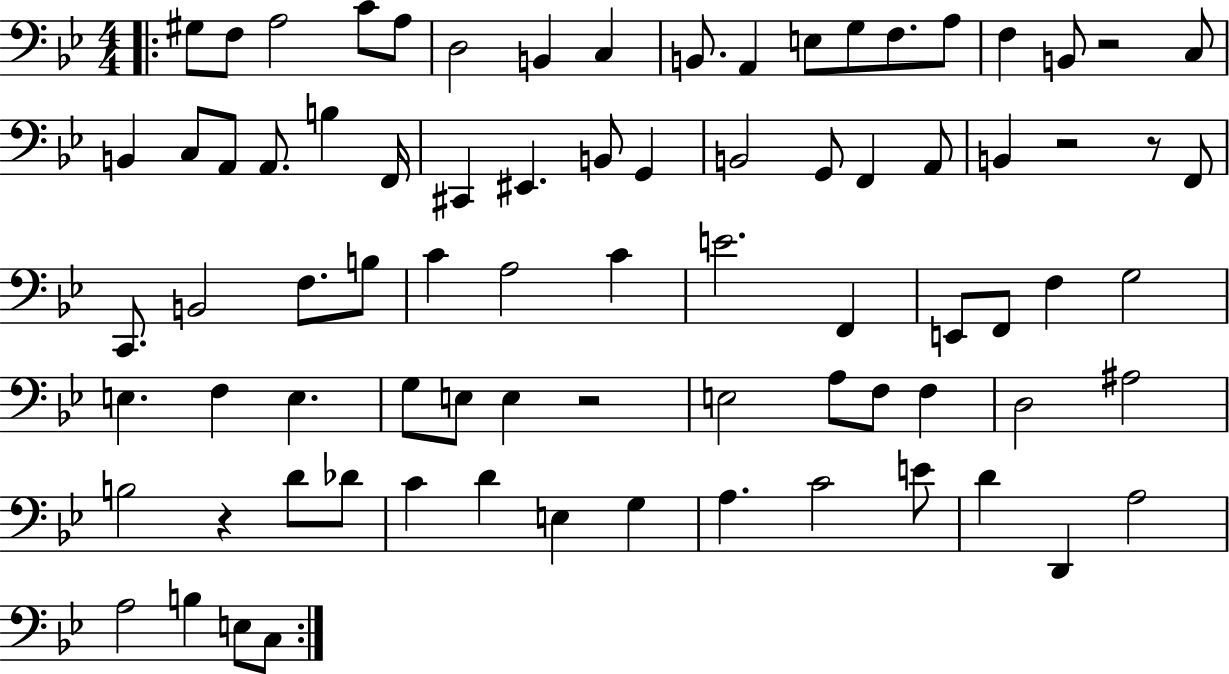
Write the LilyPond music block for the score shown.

{
  \clef bass
  \numericTimeSignature
  \time 4/4
  \key bes \major
  \repeat volta 2 { \bar ".|:" gis8 f8 a2 c'8 a8 | d2 b,4 c4 | b,8. a,4 e8 g8 f8. a8 | f4 b,8 r2 c8 | \break b,4 c8 a,8 a,8. b4 f,16 | cis,4 eis,4. b,8 g,4 | b,2 g,8 f,4 a,8 | b,4 r2 r8 f,8 | \break c,8. b,2 f8. b8 | c'4 a2 c'4 | e'2. f,4 | e,8 f,8 f4 g2 | \break e4. f4 e4. | g8 e8 e4 r2 | e2 a8 f8 f4 | d2 ais2 | \break b2 r4 d'8 des'8 | c'4 d'4 e4 g4 | a4. c'2 e'8 | d'4 d,4 a2 | \break a2 b4 e8 c8 | }
}